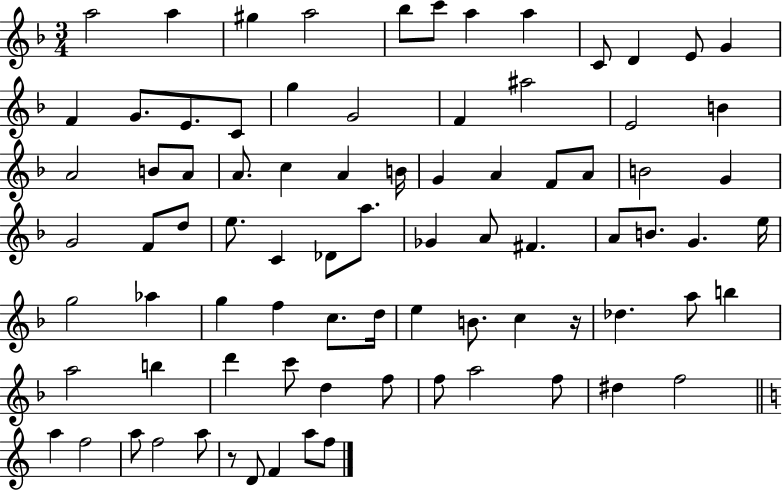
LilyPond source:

{
  \clef treble
  \numericTimeSignature
  \time 3/4
  \key f \major
  a''2 a''4 | gis''4 a''2 | bes''8 c'''8 a''4 a''4 | c'8 d'4 e'8 g'4 | \break f'4 g'8. e'8. c'8 | g''4 g'2 | f'4 ais''2 | e'2 b'4 | \break a'2 b'8 a'8 | a'8. c''4 a'4 b'16 | g'4 a'4 f'8 a'8 | b'2 g'4 | \break g'2 f'8 d''8 | e''8. c'4 des'8 a''8. | ges'4 a'8 fis'4. | a'8 b'8. g'4. e''16 | \break g''2 aes''4 | g''4 f''4 c''8. d''16 | e''4 b'8. c''4 r16 | des''4. a''8 b''4 | \break a''2 b''4 | d'''4 c'''8 d''4 f''8 | f''8 a''2 f''8 | dis''4 f''2 | \break \bar "||" \break \key c \major a''4 f''2 | a''8 f''2 a''8 | r8 d'8 f'4 a''8 f''8 | \bar "|."
}